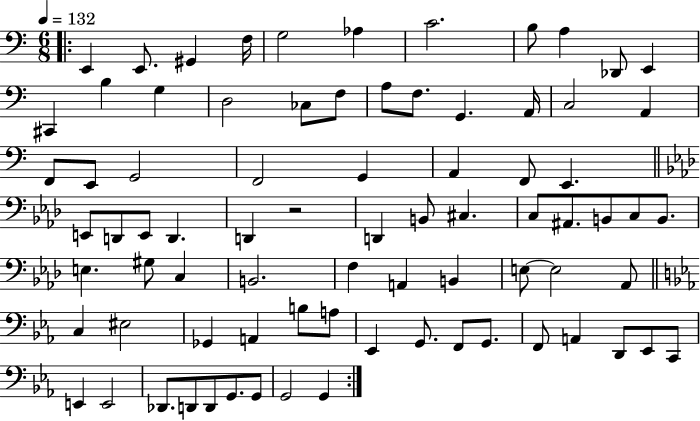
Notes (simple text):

E2/q E2/e. G#2/q F3/s G3/h Ab3/q C4/h. B3/e A3/q Db2/e E2/q C#2/q B3/q G3/q D3/h Cb3/e F3/e A3/e F3/e. G2/q. A2/s C3/h A2/q F2/e E2/e G2/h F2/h G2/q A2/q F2/e E2/q. E2/e D2/e E2/e D2/q. D2/q R/h D2/q B2/e C#3/q. C3/e A#2/e. B2/e C3/e B2/e. E3/q. G#3/e C3/q B2/h. F3/q A2/q B2/q E3/e E3/h Ab2/e C3/q E#3/h Gb2/q A2/q B3/e A3/e Eb2/q G2/e. F2/e G2/e. F2/e A2/q D2/e Eb2/e C2/e E2/q E2/h Db2/e. D2/e D2/e G2/e. G2/e G2/h G2/q